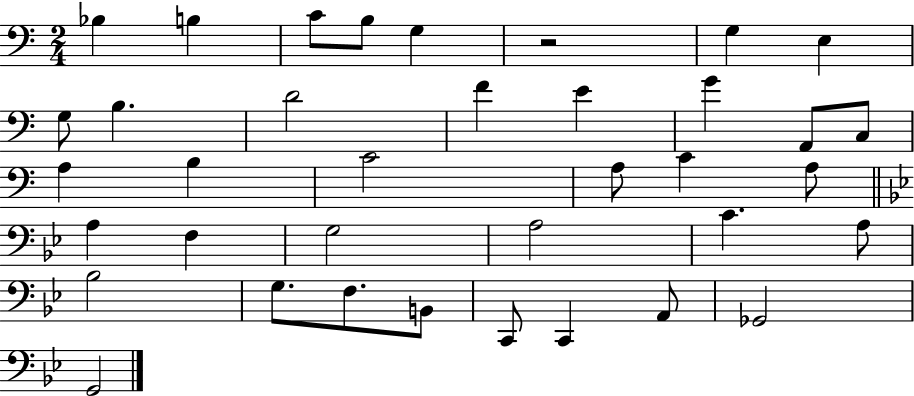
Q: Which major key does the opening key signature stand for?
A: C major